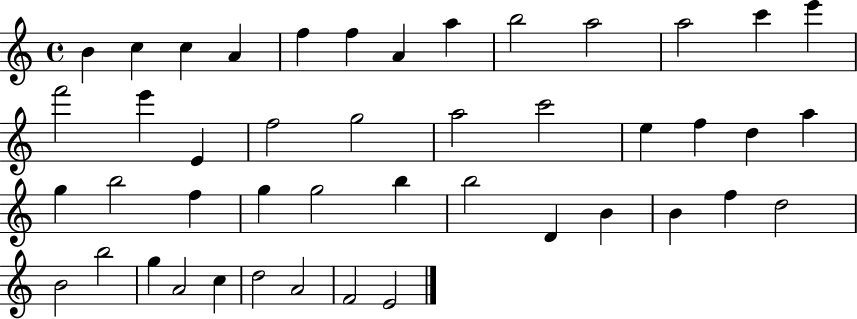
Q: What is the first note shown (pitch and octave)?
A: B4